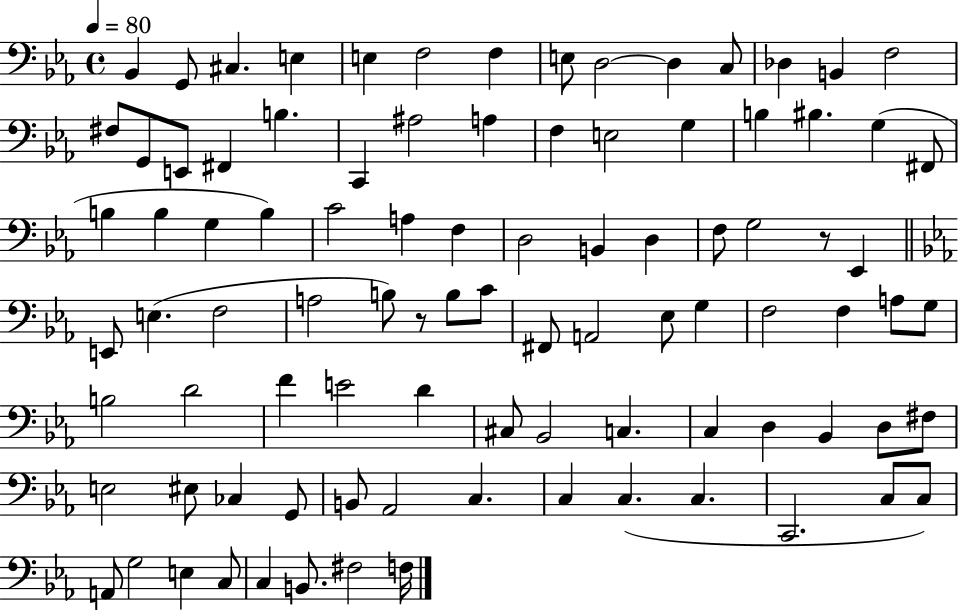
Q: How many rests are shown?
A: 2